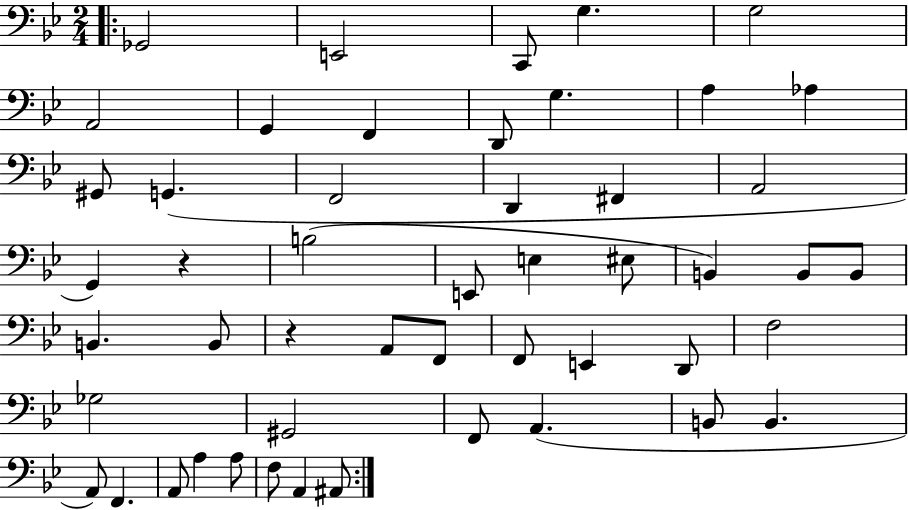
X:1
T:
M:2/4
L:1/8
K:Bb clef=bass
|: _G,,4 | =E,,4 | C,, G,3 | G,4 |
A,,4 | G,,2 F,,2 | D,, G,3 | A,2 _A,2 |
^G,, (=G,,3 | F,,4 | D,,2 ^F,,2 | A,,4 |
G,,2) z2 | (=B,4 | =E,, =E,2 ^E, | =B,,2) =B,, =B,, |
=B,,3 =B,, | z2 A,, F,, | F,, =E,,2 D,, | F,4 |
_G,4 | ^G,,4 | F,, (A,,3 | =B,, =B,,3 |
A,,) F,,3 | A,, A,2 A, | F, A,,2 ^A,, :|